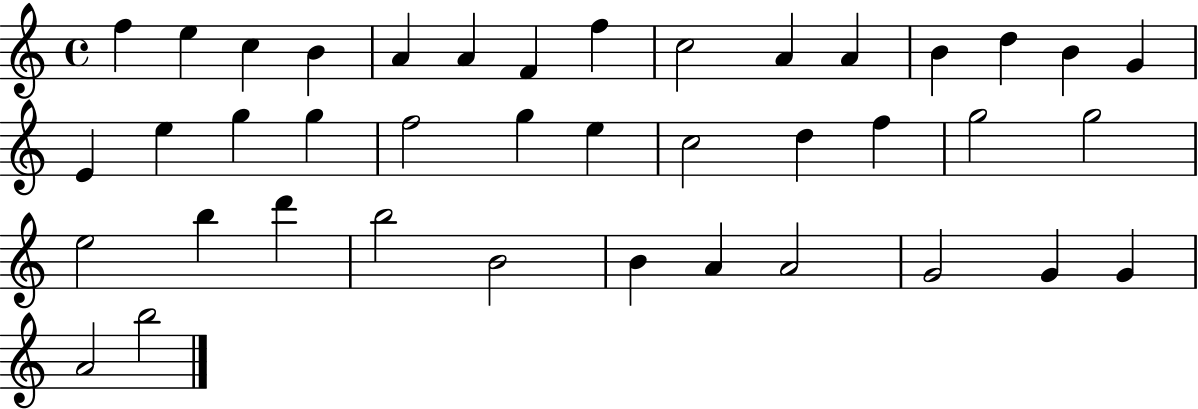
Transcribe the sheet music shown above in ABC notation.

X:1
T:
M:C
L:1/8
K:C
f2 e2 c2 B2 | A2 A2 F2 f2 | c4 A2 A2 | B2 d2 B2 G2 |
E2 e2 g2 g2 | f4 g2 e2 | c4 d2 f2 | g4 g4 |
e4 b2 d'2 | b4 B4 | B2 A2 A4 | G4 G2 G2 |
A4 b4 |]